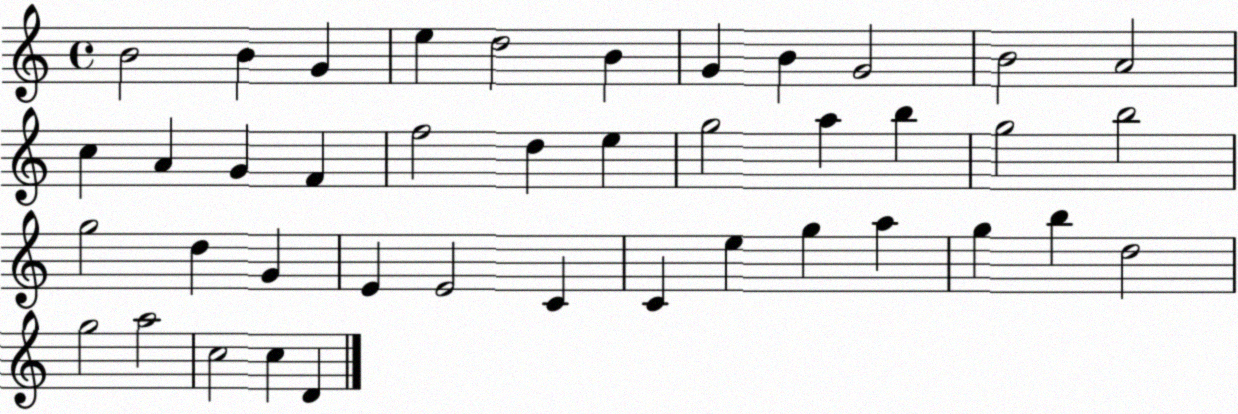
X:1
T:
M:C
L:1/8
K:C
B4 B2 G2 | e2 d4 B2 | G2 B2 G4 | B4 A4 |
c2 A2 G2 F2 | f4 d2 e2 | g4 a2 b2 | g4 b4 |
g4 d2 G2 | E2 E4 C2 | C2 e2 g2 a2 | g2 b2 d4 |
g4 a4 | c4 c2 D2 |]